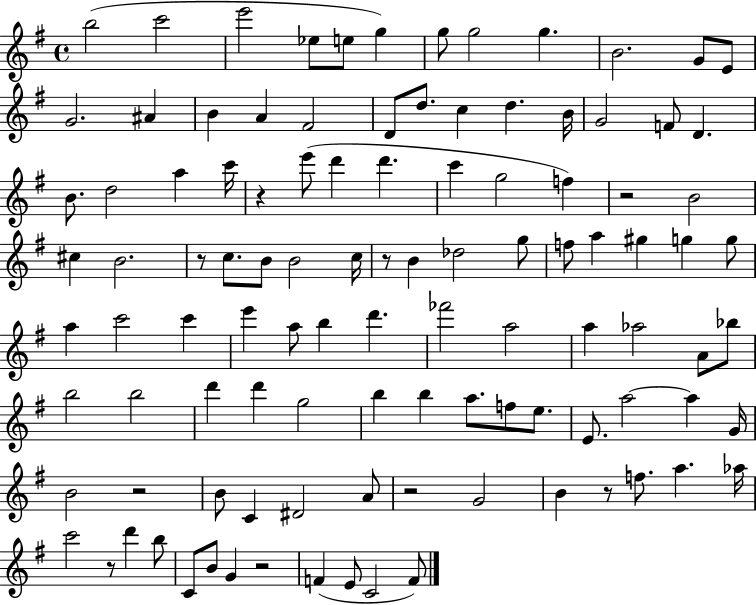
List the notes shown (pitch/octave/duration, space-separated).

B5/h C6/h E6/h Eb5/e E5/e G5/q G5/e G5/h G5/q. B4/h. G4/e E4/e G4/h. A#4/q B4/q A4/q F#4/h D4/e D5/e. C5/q D5/q. B4/s G4/h F4/e D4/q. B4/e. D5/h A5/q C6/s R/q E6/e D6/q D6/q. C6/q G5/h F5/q R/h B4/h C#5/q B4/h. R/e C5/e. B4/e B4/h C5/s R/e B4/q Db5/h G5/e F5/e A5/q G#5/q G5/q G5/e A5/q C6/h C6/q E6/q A5/e B5/q D6/q. Fb6/h A5/h A5/q Ab5/h A4/e Bb5/e B5/h B5/h D6/q D6/q G5/h B5/q B5/q A5/e. F5/e E5/e. E4/e. A5/h A5/q G4/s B4/h R/h B4/e C4/q D#4/h A4/e R/h G4/h B4/q R/e F5/e. A5/q. Ab5/s C6/h R/e D6/q B5/e C4/e B4/e G4/q R/h F4/q E4/e C4/h F4/e